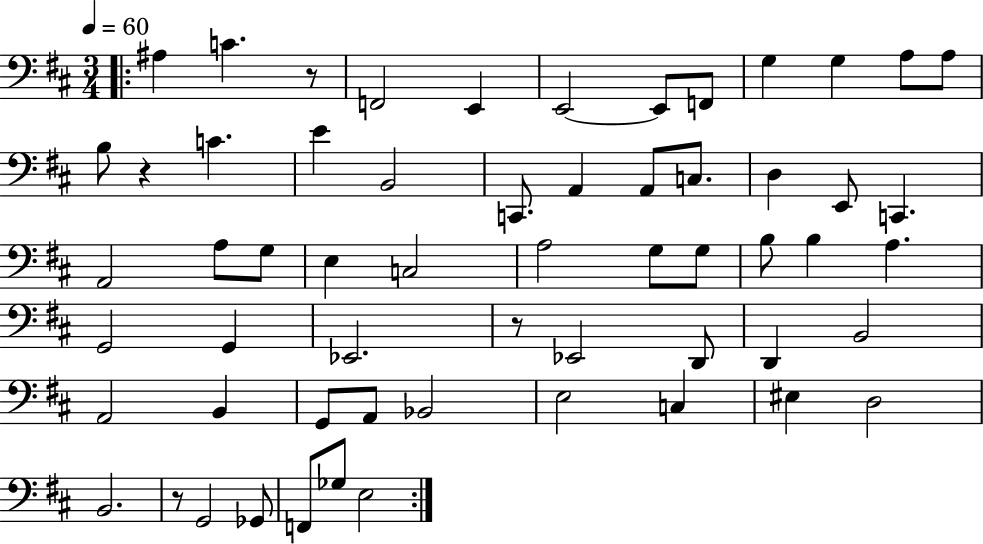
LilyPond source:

{
  \clef bass
  \numericTimeSignature
  \time 3/4
  \key d \major
  \tempo 4 = 60
  \repeat volta 2 { \bar ".|:" ais4 c'4. r8 | f,2 e,4 | e,2~ e,8 f,8 | g4 g4 a8 a8 | \break b8 r4 c'4. | e'4 b,2 | c,8. a,4 a,8 c8. | d4 e,8 c,4. | \break a,2 a8 g8 | e4 c2 | a2 g8 g8 | b8 b4 a4. | \break g,2 g,4 | ees,2. | r8 ees,2 d,8 | d,4 b,2 | \break a,2 b,4 | g,8 a,8 bes,2 | e2 c4 | eis4 d2 | \break b,2. | r8 g,2 ges,8 | f,8 ges8 e2 | }
}